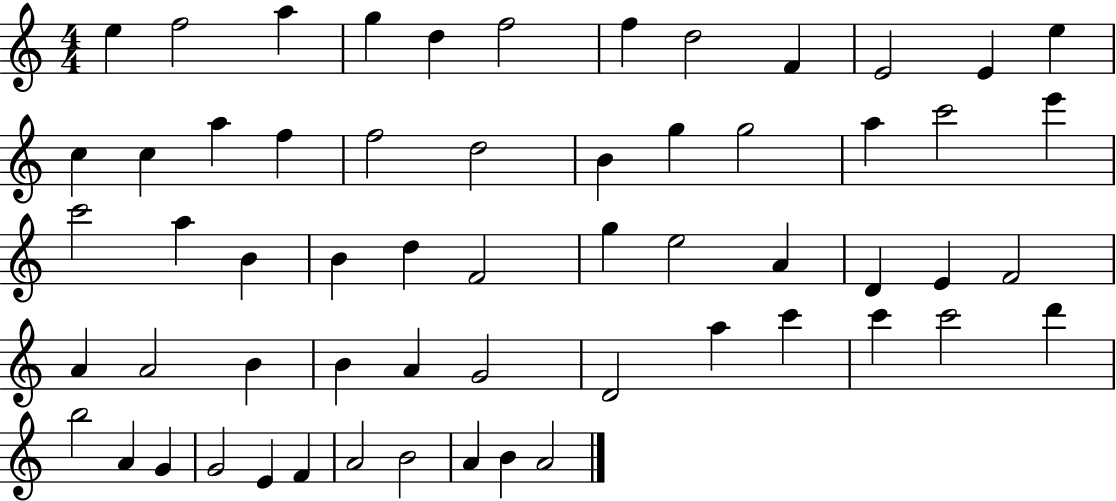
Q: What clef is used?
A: treble